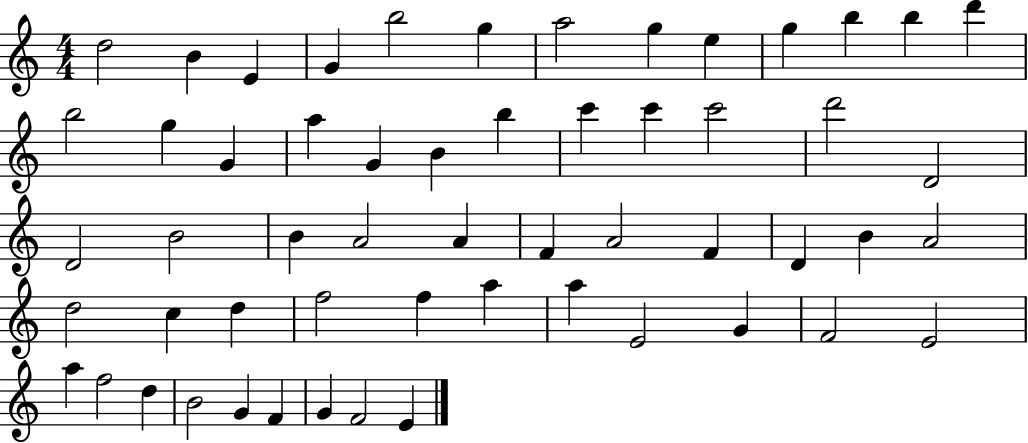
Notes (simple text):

D5/h B4/q E4/q G4/q B5/h G5/q A5/h G5/q E5/q G5/q B5/q B5/q D6/q B5/h G5/q G4/q A5/q G4/q B4/q B5/q C6/q C6/q C6/h D6/h D4/h D4/h B4/h B4/q A4/h A4/q F4/q A4/h F4/q D4/q B4/q A4/h D5/h C5/q D5/q F5/h F5/q A5/q A5/q E4/h G4/q F4/h E4/h A5/q F5/h D5/q B4/h G4/q F4/q G4/q F4/h E4/q